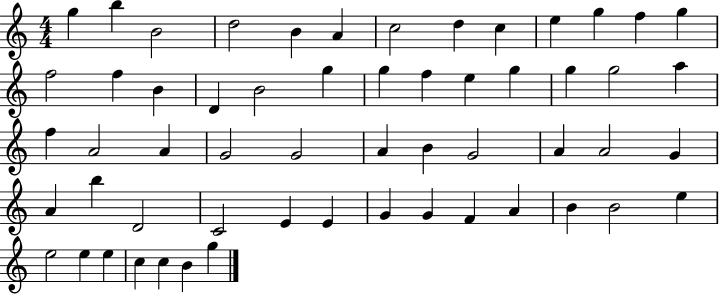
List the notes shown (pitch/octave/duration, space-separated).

G5/q B5/q B4/h D5/h B4/q A4/q C5/h D5/q C5/q E5/q G5/q F5/q G5/q F5/h F5/q B4/q D4/q B4/h G5/q G5/q F5/q E5/q G5/q G5/q G5/h A5/q F5/q A4/h A4/q G4/h G4/h A4/q B4/q G4/h A4/q A4/h G4/q A4/q B5/q D4/h C4/h E4/q E4/q G4/q G4/q F4/q A4/q B4/q B4/h E5/q E5/h E5/q E5/q C5/q C5/q B4/q G5/q